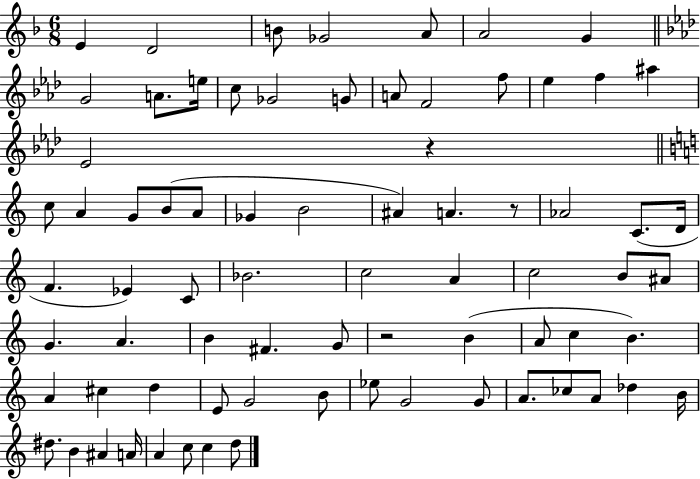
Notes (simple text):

E4/q D4/h B4/e Gb4/h A4/e A4/h G4/q G4/h A4/e. E5/s C5/e Gb4/h G4/e A4/e F4/h F5/e Eb5/q F5/q A#5/q Eb4/h R/q C5/e A4/q G4/e B4/e A4/e Gb4/q B4/h A#4/q A4/q. R/e Ab4/h C4/e. D4/s F4/q. Eb4/q C4/e Bb4/h. C5/h A4/q C5/h B4/e A#4/e G4/q. A4/q. B4/q F#4/q. G4/e R/h B4/q A4/e C5/q B4/q. A4/q C#5/q D5/q E4/e G4/h B4/e Eb5/e G4/h G4/e A4/e. Cb5/e A4/e Db5/q B4/s D#5/e. B4/q A#4/q A4/s A4/q C5/e C5/q D5/e